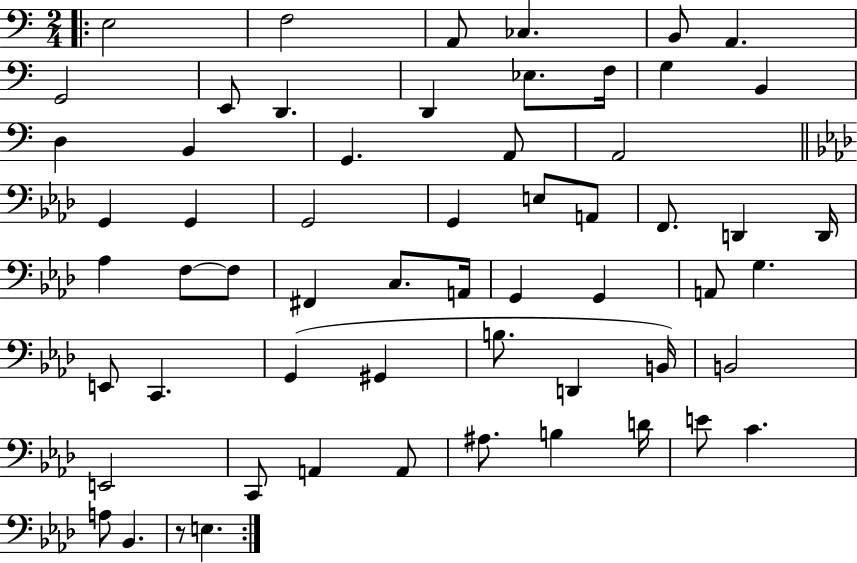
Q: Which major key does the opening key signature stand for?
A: C major